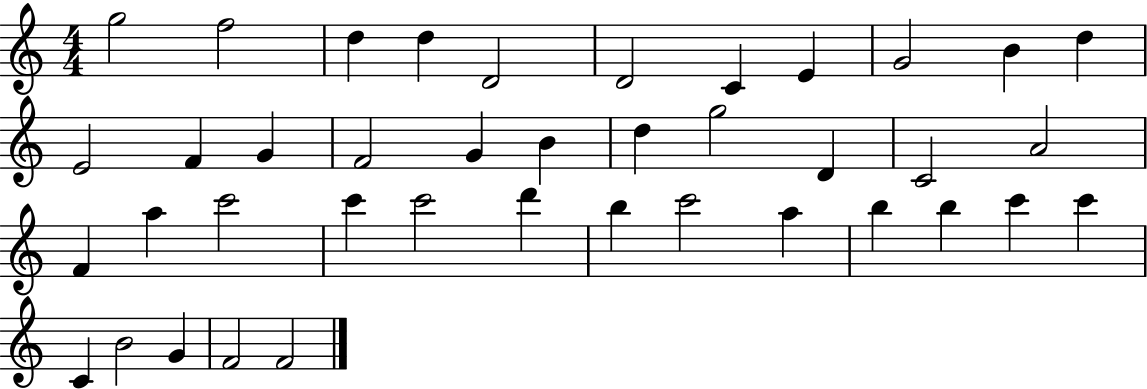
G5/h F5/h D5/q D5/q D4/h D4/h C4/q E4/q G4/h B4/q D5/q E4/h F4/q G4/q F4/h G4/q B4/q D5/q G5/h D4/q C4/h A4/h F4/q A5/q C6/h C6/q C6/h D6/q B5/q C6/h A5/q B5/q B5/q C6/q C6/q C4/q B4/h G4/q F4/h F4/h